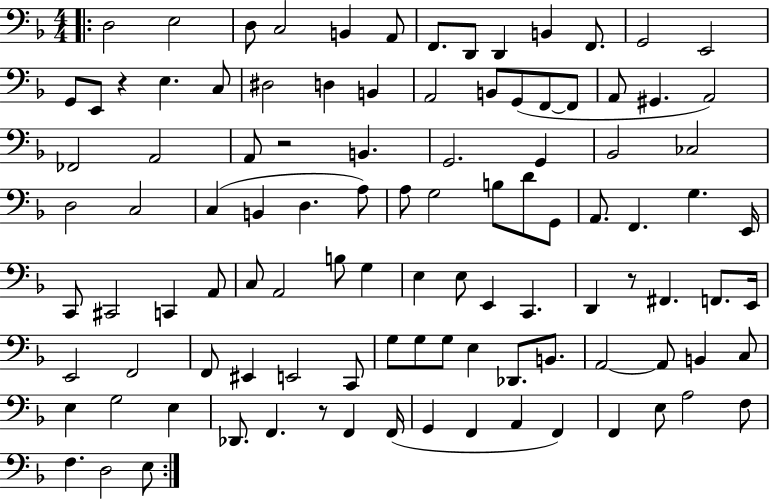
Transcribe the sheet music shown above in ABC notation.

X:1
T:
M:4/4
L:1/8
K:F clef=bass
|: D,4 E,4 | D, C,4 =B,,2 A,, | F,,3/2 D,, D,,2 =B,,2 F,,3/2 | G,,4 E,,4 |
G,, E,, z2 E,3 C, | ^D,4 =D,2 =B,,2 | A,,4 =B,, (G,, F,,- F,, | A,, ^G,,3 A,,4) |
_F,,4 A,,4 | A,, z4 =B,,3 | G,,6 G,,2 | B,,4 _C,4 |
D,4 C,4 | (C,2 =B,,2 D,3 A,) | A, G,4 =B, D G,, | A,,3/2 F,,3 G,3 E,,/2 |
C,, ^C,,4 =C,,2 A,, | C, A,,4 =B, G,2 | E,2 E, E,,2 C,,3 | D,,2 z ^F,,3 =F,,3/2 E,,/2 |
E,,4 F,,4 | F,, ^E,,2 =E,,4 C,, | G, G, G, E,2 _D,,3/2 =B,,3/2 | A,,4- A,, =B,,2 C, |
E,2 G,4 E,2 | _D,,3/2 F,,3 z F,,2 (F,,/2 | G,,2 F,,2 A,,2 F,,2) | F,,2 E, A,4 F, |
F,3 D,4 E, :|